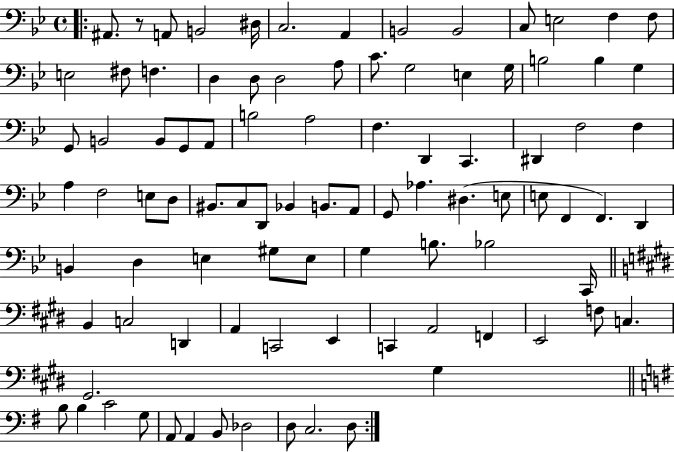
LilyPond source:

{
  \clef bass
  \time 4/4
  \defaultTimeSignature
  \key bes \major
  \repeat volta 2 { \bar ".|:" ais,8. r8 a,8 b,2 dis16 | c2. a,4 | b,2 b,2 | c8 e2 f4 f8 | \break e2 fis8 f4. | d4 d8 d2 a8 | c'8. g2 e4 g16 | b2 b4 g4 | \break g,8 b,2 b,8 g,8 a,8 | b2 a2 | f4. d,4 c,4. | dis,4 f2 f4 | \break a4 f2 e8 d8 | bis,8. c8 d,8 bes,4 b,8. a,8 | g,8 aes4. dis4.( e8 | e8 f,4 f,4.) d,4 | \break b,4 d4 e4 gis8 e8 | g4 b8. bes2 c,16 | \bar "||" \break \key e \major b,4 c2 d,4 | a,4 c,2 e,4 | c,4 a,2 f,4 | e,2 f8 c4. | \break gis,2. gis4 | \bar "||" \break \key g \major b8 b4 c'2 g8 | a,8 a,4 b,8 des2 | d8 c2. d8 | }
}